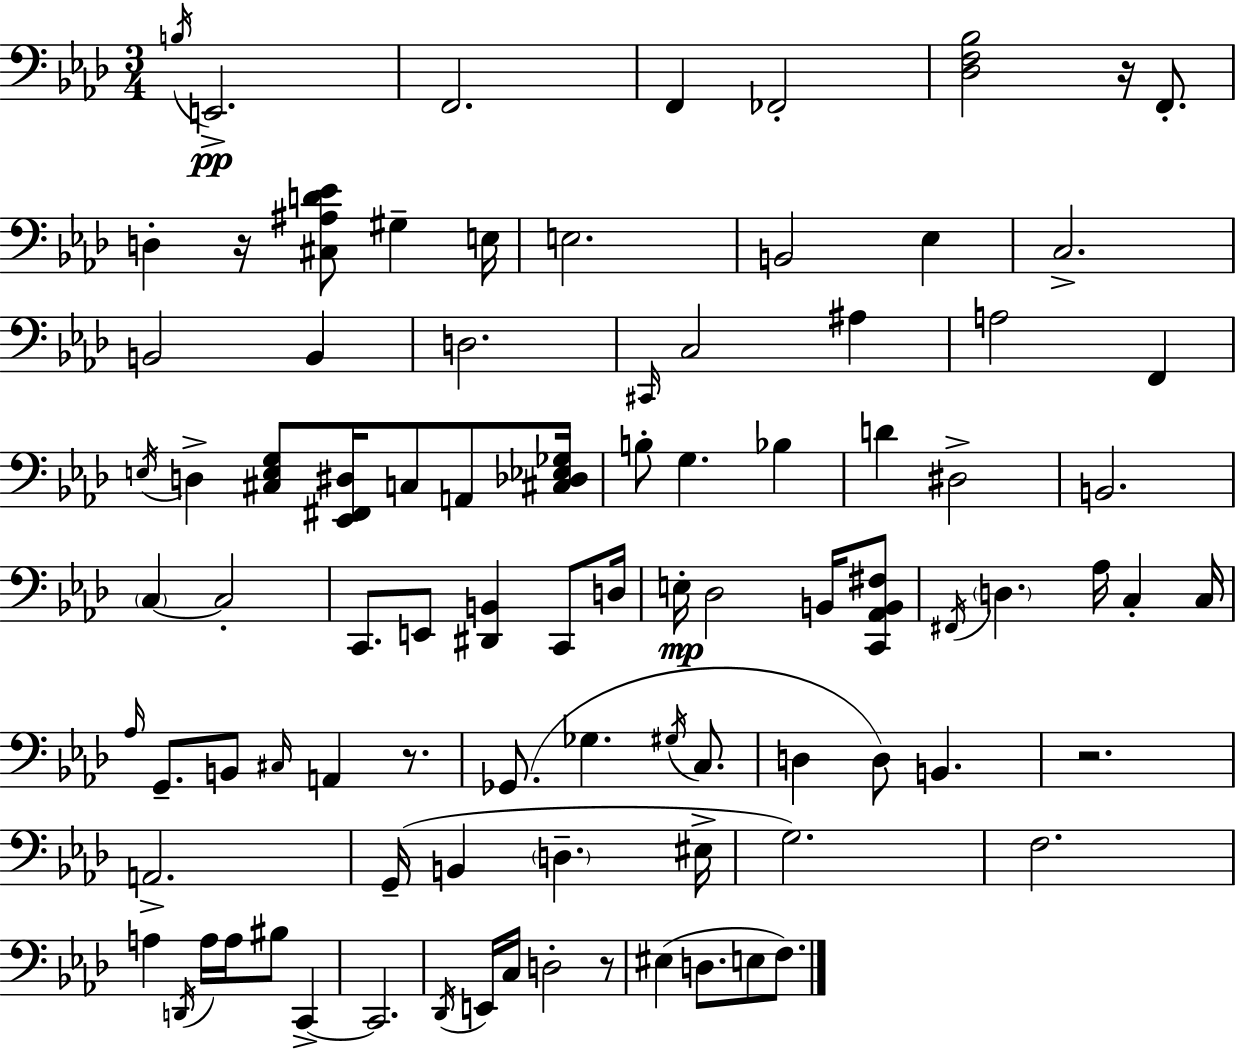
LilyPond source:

{
  \clef bass
  \numericTimeSignature
  \time 3/4
  \key f \minor
  \acciaccatura { b16 }\pp e,2.-> | f,2. | f,4 fes,2-. | <des f bes>2 r16 f,8.-. | \break d4-. r16 <cis ais d' ees'>8 gis4-- e16 | e2. | b,2 ees4 | c2.-> | \break b,2 b,4 | d2. | \grace { cis,16 } c2 ais4 | a2 f,4 | \break \acciaccatura { e16 } d4-> <cis e g>8 <ees, fis, dis>16 c8 a,8 <cis des ees ges>16 | b8-. g4. bes4 | d'4 dis2-> | b,2. | \break \parenthesize c4~ c2-. | c,8. e,8 <dis, b,>4 c,8 d16 | e16-.\mp des2 b,16 <c, aes, b, fis>8 | \acciaccatura { fis,16 } \parenthesize d4. aes16 c4-. c16 | \break \grace { aes16 } g,8.-- b,8 \grace { cis16 } a,4 r8. | ges,8.( ges4. \acciaccatura { gis16 } c8. | d4 d8) b,4. | r2. | \break a,2.-> | g,16--( b,4 \parenthesize d4.-- eis16-> | g2.) | f2. | \break a4 \acciaccatura { d,16 } a16 a16 bis8 c,4->~ | c,2. | \acciaccatura { des,16 } e,16 c16 d2-. r8 | eis4( d8. e8 f8.) | \break \bar "|."
}